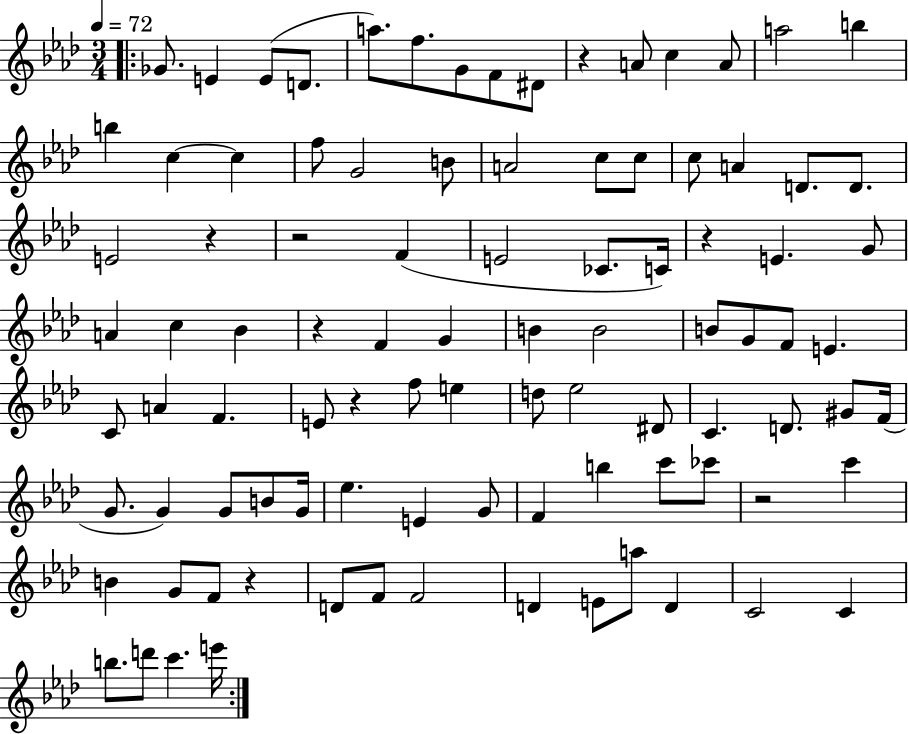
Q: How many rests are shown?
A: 8